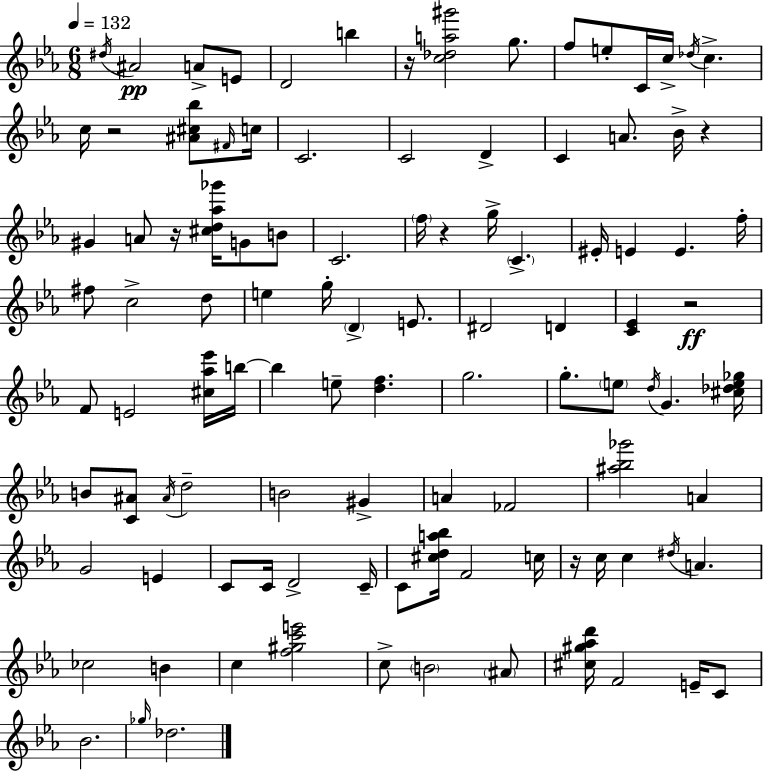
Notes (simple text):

{D#5/s} A#4/h A4/e E4/e D4/h B5/q R/s [C5,Db5,A5,G#6]/h G5/e. F5/e E5/e C4/s C5/s {Db5/s} C5/q. C5/s R/h [A#4,C#5,Bb5]/e {F#4/s} C5/s C4/h. C4/h D4/q C4/q A4/e. Bb4/s R/q G#4/q A4/e R/s [C#5,D5,Ab5,Gb6]/s G4/e B4/e C4/h. F5/s R/q G5/s C4/q. E#4/s E4/q E4/q. F5/s F#5/e C5/h D5/e E5/q G5/s D4/q E4/e. D#4/h D4/q [C4,Eb4]/q R/h F4/e E4/h [C#5,Ab5,Eb6]/s B5/s B5/q E5/e [D5,F5]/q. G5/h. G5/e. E5/e {D5/s} G4/q. [C#5,Db5,E5,Gb5]/s B4/e [C4,A#4]/e {A#4/s} D5/h B4/h G#4/q A4/q Fb4/h [A#5,Bb5,Gb6]/h A4/q G4/h E4/q C4/e C4/s D4/h C4/s C4/e [C#5,D5,A5,Bb5]/s F4/h C5/s R/s C5/s C5/q {D#5/s} A4/q. Cb5/h B4/q C5/q [F5,G#5,C6,E6]/h C5/e B4/h A#4/e [C#5,G#5,Ab5,D6]/s F4/h E4/s C4/e Bb4/h. {Gb5/s} Db5/h.